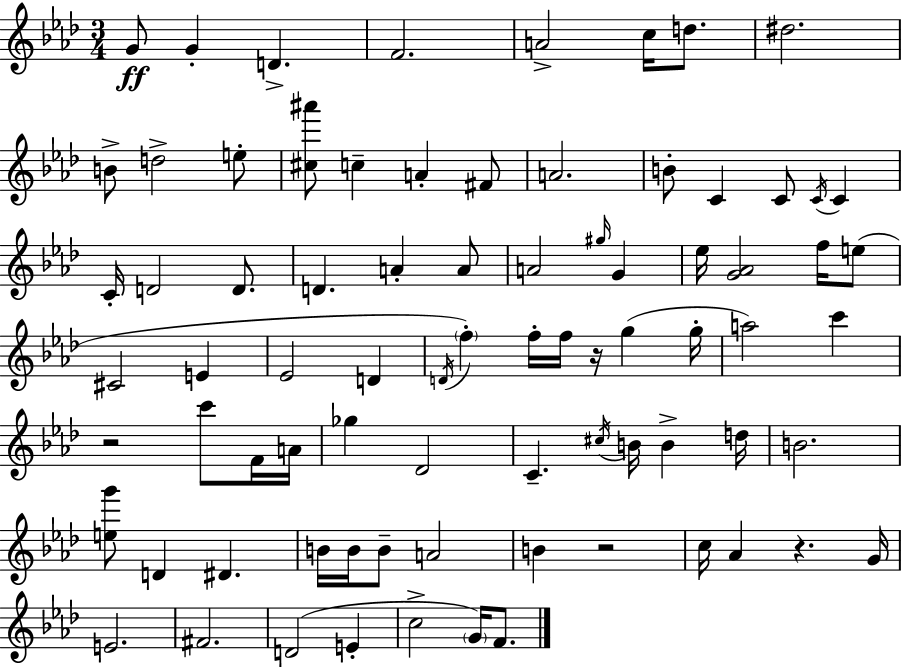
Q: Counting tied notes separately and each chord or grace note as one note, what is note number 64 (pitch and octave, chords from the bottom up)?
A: A4